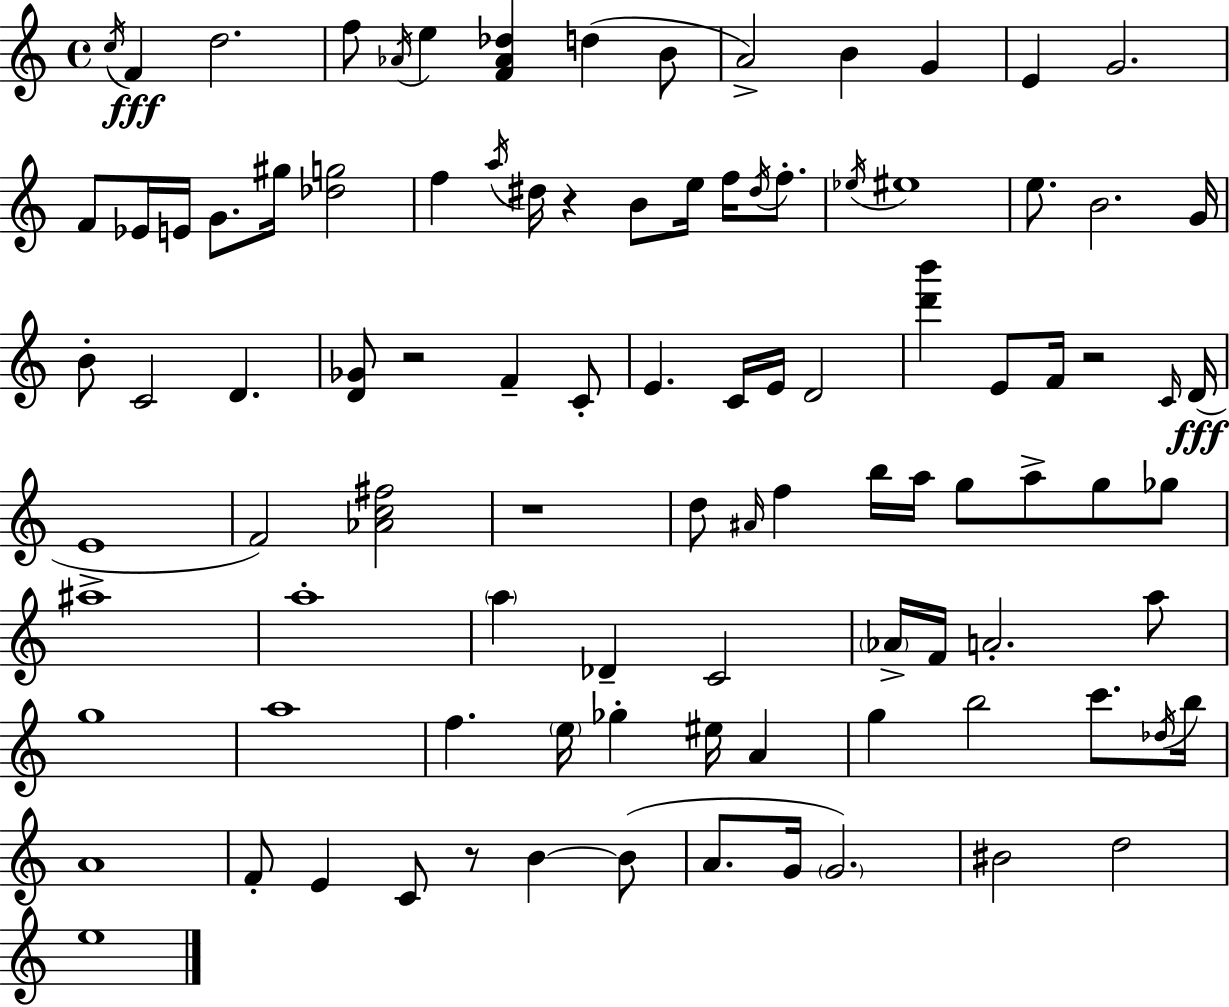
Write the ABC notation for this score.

X:1
T:
M:C
L:1/8
K:Am
{/c/2} !fff!F2 d6 | f {/_A/2} e2 [F_A_d]2 (=d2 B | !accent!A4) B2 G2 | E2 G6 |
F _E/2 =E/2 G3/2 ^g/2 [_d=g]4 | f2 {/a/2} ^d/2 z2 B e/2 f/2 {/^d/2} .f3/2 | {/_e/2} ^e8 | e3/2 B6 G/2 |
.B C4 D3 | [D_G] z4 !tenuto!F2 .C | E3 C/2 E/2 D4 | [d'b']2 E F/2 z4 {C/2} (!fff!D/2 |
E8 | F4) [_Ac^f]4 | z8 | d {^A/2} f2 b/2 =a/2 g !accent!=a g _g |
!accent!^a8 | .a8 | a2 !tenuto!_D2 C4 | !accent!_A/2 F/2 .=A6 =a |
g8 | a8 | f3 e/2 ._g2 ^e/2 A2 | g2 b4 c'3/2 {/_d/2} b/2 |
A8 | .F E2 C z B2- (B | A3/2 G/2 G6) | ^B4 d4 |
e8 |]